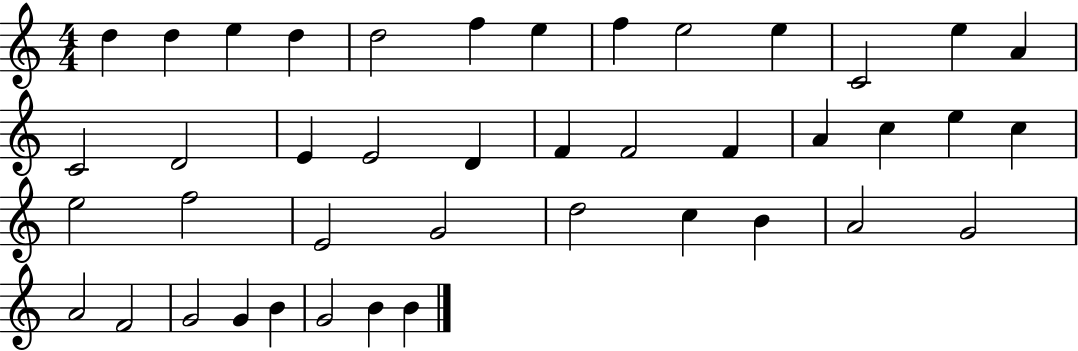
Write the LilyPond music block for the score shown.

{
  \clef treble
  \numericTimeSignature
  \time 4/4
  \key c \major
  d''4 d''4 e''4 d''4 | d''2 f''4 e''4 | f''4 e''2 e''4 | c'2 e''4 a'4 | \break c'2 d'2 | e'4 e'2 d'4 | f'4 f'2 f'4 | a'4 c''4 e''4 c''4 | \break e''2 f''2 | e'2 g'2 | d''2 c''4 b'4 | a'2 g'2 | \break a'2 f'2 | g'2 g'4 b'4 | g'2 b'4 b'4 | \bar "|."
}